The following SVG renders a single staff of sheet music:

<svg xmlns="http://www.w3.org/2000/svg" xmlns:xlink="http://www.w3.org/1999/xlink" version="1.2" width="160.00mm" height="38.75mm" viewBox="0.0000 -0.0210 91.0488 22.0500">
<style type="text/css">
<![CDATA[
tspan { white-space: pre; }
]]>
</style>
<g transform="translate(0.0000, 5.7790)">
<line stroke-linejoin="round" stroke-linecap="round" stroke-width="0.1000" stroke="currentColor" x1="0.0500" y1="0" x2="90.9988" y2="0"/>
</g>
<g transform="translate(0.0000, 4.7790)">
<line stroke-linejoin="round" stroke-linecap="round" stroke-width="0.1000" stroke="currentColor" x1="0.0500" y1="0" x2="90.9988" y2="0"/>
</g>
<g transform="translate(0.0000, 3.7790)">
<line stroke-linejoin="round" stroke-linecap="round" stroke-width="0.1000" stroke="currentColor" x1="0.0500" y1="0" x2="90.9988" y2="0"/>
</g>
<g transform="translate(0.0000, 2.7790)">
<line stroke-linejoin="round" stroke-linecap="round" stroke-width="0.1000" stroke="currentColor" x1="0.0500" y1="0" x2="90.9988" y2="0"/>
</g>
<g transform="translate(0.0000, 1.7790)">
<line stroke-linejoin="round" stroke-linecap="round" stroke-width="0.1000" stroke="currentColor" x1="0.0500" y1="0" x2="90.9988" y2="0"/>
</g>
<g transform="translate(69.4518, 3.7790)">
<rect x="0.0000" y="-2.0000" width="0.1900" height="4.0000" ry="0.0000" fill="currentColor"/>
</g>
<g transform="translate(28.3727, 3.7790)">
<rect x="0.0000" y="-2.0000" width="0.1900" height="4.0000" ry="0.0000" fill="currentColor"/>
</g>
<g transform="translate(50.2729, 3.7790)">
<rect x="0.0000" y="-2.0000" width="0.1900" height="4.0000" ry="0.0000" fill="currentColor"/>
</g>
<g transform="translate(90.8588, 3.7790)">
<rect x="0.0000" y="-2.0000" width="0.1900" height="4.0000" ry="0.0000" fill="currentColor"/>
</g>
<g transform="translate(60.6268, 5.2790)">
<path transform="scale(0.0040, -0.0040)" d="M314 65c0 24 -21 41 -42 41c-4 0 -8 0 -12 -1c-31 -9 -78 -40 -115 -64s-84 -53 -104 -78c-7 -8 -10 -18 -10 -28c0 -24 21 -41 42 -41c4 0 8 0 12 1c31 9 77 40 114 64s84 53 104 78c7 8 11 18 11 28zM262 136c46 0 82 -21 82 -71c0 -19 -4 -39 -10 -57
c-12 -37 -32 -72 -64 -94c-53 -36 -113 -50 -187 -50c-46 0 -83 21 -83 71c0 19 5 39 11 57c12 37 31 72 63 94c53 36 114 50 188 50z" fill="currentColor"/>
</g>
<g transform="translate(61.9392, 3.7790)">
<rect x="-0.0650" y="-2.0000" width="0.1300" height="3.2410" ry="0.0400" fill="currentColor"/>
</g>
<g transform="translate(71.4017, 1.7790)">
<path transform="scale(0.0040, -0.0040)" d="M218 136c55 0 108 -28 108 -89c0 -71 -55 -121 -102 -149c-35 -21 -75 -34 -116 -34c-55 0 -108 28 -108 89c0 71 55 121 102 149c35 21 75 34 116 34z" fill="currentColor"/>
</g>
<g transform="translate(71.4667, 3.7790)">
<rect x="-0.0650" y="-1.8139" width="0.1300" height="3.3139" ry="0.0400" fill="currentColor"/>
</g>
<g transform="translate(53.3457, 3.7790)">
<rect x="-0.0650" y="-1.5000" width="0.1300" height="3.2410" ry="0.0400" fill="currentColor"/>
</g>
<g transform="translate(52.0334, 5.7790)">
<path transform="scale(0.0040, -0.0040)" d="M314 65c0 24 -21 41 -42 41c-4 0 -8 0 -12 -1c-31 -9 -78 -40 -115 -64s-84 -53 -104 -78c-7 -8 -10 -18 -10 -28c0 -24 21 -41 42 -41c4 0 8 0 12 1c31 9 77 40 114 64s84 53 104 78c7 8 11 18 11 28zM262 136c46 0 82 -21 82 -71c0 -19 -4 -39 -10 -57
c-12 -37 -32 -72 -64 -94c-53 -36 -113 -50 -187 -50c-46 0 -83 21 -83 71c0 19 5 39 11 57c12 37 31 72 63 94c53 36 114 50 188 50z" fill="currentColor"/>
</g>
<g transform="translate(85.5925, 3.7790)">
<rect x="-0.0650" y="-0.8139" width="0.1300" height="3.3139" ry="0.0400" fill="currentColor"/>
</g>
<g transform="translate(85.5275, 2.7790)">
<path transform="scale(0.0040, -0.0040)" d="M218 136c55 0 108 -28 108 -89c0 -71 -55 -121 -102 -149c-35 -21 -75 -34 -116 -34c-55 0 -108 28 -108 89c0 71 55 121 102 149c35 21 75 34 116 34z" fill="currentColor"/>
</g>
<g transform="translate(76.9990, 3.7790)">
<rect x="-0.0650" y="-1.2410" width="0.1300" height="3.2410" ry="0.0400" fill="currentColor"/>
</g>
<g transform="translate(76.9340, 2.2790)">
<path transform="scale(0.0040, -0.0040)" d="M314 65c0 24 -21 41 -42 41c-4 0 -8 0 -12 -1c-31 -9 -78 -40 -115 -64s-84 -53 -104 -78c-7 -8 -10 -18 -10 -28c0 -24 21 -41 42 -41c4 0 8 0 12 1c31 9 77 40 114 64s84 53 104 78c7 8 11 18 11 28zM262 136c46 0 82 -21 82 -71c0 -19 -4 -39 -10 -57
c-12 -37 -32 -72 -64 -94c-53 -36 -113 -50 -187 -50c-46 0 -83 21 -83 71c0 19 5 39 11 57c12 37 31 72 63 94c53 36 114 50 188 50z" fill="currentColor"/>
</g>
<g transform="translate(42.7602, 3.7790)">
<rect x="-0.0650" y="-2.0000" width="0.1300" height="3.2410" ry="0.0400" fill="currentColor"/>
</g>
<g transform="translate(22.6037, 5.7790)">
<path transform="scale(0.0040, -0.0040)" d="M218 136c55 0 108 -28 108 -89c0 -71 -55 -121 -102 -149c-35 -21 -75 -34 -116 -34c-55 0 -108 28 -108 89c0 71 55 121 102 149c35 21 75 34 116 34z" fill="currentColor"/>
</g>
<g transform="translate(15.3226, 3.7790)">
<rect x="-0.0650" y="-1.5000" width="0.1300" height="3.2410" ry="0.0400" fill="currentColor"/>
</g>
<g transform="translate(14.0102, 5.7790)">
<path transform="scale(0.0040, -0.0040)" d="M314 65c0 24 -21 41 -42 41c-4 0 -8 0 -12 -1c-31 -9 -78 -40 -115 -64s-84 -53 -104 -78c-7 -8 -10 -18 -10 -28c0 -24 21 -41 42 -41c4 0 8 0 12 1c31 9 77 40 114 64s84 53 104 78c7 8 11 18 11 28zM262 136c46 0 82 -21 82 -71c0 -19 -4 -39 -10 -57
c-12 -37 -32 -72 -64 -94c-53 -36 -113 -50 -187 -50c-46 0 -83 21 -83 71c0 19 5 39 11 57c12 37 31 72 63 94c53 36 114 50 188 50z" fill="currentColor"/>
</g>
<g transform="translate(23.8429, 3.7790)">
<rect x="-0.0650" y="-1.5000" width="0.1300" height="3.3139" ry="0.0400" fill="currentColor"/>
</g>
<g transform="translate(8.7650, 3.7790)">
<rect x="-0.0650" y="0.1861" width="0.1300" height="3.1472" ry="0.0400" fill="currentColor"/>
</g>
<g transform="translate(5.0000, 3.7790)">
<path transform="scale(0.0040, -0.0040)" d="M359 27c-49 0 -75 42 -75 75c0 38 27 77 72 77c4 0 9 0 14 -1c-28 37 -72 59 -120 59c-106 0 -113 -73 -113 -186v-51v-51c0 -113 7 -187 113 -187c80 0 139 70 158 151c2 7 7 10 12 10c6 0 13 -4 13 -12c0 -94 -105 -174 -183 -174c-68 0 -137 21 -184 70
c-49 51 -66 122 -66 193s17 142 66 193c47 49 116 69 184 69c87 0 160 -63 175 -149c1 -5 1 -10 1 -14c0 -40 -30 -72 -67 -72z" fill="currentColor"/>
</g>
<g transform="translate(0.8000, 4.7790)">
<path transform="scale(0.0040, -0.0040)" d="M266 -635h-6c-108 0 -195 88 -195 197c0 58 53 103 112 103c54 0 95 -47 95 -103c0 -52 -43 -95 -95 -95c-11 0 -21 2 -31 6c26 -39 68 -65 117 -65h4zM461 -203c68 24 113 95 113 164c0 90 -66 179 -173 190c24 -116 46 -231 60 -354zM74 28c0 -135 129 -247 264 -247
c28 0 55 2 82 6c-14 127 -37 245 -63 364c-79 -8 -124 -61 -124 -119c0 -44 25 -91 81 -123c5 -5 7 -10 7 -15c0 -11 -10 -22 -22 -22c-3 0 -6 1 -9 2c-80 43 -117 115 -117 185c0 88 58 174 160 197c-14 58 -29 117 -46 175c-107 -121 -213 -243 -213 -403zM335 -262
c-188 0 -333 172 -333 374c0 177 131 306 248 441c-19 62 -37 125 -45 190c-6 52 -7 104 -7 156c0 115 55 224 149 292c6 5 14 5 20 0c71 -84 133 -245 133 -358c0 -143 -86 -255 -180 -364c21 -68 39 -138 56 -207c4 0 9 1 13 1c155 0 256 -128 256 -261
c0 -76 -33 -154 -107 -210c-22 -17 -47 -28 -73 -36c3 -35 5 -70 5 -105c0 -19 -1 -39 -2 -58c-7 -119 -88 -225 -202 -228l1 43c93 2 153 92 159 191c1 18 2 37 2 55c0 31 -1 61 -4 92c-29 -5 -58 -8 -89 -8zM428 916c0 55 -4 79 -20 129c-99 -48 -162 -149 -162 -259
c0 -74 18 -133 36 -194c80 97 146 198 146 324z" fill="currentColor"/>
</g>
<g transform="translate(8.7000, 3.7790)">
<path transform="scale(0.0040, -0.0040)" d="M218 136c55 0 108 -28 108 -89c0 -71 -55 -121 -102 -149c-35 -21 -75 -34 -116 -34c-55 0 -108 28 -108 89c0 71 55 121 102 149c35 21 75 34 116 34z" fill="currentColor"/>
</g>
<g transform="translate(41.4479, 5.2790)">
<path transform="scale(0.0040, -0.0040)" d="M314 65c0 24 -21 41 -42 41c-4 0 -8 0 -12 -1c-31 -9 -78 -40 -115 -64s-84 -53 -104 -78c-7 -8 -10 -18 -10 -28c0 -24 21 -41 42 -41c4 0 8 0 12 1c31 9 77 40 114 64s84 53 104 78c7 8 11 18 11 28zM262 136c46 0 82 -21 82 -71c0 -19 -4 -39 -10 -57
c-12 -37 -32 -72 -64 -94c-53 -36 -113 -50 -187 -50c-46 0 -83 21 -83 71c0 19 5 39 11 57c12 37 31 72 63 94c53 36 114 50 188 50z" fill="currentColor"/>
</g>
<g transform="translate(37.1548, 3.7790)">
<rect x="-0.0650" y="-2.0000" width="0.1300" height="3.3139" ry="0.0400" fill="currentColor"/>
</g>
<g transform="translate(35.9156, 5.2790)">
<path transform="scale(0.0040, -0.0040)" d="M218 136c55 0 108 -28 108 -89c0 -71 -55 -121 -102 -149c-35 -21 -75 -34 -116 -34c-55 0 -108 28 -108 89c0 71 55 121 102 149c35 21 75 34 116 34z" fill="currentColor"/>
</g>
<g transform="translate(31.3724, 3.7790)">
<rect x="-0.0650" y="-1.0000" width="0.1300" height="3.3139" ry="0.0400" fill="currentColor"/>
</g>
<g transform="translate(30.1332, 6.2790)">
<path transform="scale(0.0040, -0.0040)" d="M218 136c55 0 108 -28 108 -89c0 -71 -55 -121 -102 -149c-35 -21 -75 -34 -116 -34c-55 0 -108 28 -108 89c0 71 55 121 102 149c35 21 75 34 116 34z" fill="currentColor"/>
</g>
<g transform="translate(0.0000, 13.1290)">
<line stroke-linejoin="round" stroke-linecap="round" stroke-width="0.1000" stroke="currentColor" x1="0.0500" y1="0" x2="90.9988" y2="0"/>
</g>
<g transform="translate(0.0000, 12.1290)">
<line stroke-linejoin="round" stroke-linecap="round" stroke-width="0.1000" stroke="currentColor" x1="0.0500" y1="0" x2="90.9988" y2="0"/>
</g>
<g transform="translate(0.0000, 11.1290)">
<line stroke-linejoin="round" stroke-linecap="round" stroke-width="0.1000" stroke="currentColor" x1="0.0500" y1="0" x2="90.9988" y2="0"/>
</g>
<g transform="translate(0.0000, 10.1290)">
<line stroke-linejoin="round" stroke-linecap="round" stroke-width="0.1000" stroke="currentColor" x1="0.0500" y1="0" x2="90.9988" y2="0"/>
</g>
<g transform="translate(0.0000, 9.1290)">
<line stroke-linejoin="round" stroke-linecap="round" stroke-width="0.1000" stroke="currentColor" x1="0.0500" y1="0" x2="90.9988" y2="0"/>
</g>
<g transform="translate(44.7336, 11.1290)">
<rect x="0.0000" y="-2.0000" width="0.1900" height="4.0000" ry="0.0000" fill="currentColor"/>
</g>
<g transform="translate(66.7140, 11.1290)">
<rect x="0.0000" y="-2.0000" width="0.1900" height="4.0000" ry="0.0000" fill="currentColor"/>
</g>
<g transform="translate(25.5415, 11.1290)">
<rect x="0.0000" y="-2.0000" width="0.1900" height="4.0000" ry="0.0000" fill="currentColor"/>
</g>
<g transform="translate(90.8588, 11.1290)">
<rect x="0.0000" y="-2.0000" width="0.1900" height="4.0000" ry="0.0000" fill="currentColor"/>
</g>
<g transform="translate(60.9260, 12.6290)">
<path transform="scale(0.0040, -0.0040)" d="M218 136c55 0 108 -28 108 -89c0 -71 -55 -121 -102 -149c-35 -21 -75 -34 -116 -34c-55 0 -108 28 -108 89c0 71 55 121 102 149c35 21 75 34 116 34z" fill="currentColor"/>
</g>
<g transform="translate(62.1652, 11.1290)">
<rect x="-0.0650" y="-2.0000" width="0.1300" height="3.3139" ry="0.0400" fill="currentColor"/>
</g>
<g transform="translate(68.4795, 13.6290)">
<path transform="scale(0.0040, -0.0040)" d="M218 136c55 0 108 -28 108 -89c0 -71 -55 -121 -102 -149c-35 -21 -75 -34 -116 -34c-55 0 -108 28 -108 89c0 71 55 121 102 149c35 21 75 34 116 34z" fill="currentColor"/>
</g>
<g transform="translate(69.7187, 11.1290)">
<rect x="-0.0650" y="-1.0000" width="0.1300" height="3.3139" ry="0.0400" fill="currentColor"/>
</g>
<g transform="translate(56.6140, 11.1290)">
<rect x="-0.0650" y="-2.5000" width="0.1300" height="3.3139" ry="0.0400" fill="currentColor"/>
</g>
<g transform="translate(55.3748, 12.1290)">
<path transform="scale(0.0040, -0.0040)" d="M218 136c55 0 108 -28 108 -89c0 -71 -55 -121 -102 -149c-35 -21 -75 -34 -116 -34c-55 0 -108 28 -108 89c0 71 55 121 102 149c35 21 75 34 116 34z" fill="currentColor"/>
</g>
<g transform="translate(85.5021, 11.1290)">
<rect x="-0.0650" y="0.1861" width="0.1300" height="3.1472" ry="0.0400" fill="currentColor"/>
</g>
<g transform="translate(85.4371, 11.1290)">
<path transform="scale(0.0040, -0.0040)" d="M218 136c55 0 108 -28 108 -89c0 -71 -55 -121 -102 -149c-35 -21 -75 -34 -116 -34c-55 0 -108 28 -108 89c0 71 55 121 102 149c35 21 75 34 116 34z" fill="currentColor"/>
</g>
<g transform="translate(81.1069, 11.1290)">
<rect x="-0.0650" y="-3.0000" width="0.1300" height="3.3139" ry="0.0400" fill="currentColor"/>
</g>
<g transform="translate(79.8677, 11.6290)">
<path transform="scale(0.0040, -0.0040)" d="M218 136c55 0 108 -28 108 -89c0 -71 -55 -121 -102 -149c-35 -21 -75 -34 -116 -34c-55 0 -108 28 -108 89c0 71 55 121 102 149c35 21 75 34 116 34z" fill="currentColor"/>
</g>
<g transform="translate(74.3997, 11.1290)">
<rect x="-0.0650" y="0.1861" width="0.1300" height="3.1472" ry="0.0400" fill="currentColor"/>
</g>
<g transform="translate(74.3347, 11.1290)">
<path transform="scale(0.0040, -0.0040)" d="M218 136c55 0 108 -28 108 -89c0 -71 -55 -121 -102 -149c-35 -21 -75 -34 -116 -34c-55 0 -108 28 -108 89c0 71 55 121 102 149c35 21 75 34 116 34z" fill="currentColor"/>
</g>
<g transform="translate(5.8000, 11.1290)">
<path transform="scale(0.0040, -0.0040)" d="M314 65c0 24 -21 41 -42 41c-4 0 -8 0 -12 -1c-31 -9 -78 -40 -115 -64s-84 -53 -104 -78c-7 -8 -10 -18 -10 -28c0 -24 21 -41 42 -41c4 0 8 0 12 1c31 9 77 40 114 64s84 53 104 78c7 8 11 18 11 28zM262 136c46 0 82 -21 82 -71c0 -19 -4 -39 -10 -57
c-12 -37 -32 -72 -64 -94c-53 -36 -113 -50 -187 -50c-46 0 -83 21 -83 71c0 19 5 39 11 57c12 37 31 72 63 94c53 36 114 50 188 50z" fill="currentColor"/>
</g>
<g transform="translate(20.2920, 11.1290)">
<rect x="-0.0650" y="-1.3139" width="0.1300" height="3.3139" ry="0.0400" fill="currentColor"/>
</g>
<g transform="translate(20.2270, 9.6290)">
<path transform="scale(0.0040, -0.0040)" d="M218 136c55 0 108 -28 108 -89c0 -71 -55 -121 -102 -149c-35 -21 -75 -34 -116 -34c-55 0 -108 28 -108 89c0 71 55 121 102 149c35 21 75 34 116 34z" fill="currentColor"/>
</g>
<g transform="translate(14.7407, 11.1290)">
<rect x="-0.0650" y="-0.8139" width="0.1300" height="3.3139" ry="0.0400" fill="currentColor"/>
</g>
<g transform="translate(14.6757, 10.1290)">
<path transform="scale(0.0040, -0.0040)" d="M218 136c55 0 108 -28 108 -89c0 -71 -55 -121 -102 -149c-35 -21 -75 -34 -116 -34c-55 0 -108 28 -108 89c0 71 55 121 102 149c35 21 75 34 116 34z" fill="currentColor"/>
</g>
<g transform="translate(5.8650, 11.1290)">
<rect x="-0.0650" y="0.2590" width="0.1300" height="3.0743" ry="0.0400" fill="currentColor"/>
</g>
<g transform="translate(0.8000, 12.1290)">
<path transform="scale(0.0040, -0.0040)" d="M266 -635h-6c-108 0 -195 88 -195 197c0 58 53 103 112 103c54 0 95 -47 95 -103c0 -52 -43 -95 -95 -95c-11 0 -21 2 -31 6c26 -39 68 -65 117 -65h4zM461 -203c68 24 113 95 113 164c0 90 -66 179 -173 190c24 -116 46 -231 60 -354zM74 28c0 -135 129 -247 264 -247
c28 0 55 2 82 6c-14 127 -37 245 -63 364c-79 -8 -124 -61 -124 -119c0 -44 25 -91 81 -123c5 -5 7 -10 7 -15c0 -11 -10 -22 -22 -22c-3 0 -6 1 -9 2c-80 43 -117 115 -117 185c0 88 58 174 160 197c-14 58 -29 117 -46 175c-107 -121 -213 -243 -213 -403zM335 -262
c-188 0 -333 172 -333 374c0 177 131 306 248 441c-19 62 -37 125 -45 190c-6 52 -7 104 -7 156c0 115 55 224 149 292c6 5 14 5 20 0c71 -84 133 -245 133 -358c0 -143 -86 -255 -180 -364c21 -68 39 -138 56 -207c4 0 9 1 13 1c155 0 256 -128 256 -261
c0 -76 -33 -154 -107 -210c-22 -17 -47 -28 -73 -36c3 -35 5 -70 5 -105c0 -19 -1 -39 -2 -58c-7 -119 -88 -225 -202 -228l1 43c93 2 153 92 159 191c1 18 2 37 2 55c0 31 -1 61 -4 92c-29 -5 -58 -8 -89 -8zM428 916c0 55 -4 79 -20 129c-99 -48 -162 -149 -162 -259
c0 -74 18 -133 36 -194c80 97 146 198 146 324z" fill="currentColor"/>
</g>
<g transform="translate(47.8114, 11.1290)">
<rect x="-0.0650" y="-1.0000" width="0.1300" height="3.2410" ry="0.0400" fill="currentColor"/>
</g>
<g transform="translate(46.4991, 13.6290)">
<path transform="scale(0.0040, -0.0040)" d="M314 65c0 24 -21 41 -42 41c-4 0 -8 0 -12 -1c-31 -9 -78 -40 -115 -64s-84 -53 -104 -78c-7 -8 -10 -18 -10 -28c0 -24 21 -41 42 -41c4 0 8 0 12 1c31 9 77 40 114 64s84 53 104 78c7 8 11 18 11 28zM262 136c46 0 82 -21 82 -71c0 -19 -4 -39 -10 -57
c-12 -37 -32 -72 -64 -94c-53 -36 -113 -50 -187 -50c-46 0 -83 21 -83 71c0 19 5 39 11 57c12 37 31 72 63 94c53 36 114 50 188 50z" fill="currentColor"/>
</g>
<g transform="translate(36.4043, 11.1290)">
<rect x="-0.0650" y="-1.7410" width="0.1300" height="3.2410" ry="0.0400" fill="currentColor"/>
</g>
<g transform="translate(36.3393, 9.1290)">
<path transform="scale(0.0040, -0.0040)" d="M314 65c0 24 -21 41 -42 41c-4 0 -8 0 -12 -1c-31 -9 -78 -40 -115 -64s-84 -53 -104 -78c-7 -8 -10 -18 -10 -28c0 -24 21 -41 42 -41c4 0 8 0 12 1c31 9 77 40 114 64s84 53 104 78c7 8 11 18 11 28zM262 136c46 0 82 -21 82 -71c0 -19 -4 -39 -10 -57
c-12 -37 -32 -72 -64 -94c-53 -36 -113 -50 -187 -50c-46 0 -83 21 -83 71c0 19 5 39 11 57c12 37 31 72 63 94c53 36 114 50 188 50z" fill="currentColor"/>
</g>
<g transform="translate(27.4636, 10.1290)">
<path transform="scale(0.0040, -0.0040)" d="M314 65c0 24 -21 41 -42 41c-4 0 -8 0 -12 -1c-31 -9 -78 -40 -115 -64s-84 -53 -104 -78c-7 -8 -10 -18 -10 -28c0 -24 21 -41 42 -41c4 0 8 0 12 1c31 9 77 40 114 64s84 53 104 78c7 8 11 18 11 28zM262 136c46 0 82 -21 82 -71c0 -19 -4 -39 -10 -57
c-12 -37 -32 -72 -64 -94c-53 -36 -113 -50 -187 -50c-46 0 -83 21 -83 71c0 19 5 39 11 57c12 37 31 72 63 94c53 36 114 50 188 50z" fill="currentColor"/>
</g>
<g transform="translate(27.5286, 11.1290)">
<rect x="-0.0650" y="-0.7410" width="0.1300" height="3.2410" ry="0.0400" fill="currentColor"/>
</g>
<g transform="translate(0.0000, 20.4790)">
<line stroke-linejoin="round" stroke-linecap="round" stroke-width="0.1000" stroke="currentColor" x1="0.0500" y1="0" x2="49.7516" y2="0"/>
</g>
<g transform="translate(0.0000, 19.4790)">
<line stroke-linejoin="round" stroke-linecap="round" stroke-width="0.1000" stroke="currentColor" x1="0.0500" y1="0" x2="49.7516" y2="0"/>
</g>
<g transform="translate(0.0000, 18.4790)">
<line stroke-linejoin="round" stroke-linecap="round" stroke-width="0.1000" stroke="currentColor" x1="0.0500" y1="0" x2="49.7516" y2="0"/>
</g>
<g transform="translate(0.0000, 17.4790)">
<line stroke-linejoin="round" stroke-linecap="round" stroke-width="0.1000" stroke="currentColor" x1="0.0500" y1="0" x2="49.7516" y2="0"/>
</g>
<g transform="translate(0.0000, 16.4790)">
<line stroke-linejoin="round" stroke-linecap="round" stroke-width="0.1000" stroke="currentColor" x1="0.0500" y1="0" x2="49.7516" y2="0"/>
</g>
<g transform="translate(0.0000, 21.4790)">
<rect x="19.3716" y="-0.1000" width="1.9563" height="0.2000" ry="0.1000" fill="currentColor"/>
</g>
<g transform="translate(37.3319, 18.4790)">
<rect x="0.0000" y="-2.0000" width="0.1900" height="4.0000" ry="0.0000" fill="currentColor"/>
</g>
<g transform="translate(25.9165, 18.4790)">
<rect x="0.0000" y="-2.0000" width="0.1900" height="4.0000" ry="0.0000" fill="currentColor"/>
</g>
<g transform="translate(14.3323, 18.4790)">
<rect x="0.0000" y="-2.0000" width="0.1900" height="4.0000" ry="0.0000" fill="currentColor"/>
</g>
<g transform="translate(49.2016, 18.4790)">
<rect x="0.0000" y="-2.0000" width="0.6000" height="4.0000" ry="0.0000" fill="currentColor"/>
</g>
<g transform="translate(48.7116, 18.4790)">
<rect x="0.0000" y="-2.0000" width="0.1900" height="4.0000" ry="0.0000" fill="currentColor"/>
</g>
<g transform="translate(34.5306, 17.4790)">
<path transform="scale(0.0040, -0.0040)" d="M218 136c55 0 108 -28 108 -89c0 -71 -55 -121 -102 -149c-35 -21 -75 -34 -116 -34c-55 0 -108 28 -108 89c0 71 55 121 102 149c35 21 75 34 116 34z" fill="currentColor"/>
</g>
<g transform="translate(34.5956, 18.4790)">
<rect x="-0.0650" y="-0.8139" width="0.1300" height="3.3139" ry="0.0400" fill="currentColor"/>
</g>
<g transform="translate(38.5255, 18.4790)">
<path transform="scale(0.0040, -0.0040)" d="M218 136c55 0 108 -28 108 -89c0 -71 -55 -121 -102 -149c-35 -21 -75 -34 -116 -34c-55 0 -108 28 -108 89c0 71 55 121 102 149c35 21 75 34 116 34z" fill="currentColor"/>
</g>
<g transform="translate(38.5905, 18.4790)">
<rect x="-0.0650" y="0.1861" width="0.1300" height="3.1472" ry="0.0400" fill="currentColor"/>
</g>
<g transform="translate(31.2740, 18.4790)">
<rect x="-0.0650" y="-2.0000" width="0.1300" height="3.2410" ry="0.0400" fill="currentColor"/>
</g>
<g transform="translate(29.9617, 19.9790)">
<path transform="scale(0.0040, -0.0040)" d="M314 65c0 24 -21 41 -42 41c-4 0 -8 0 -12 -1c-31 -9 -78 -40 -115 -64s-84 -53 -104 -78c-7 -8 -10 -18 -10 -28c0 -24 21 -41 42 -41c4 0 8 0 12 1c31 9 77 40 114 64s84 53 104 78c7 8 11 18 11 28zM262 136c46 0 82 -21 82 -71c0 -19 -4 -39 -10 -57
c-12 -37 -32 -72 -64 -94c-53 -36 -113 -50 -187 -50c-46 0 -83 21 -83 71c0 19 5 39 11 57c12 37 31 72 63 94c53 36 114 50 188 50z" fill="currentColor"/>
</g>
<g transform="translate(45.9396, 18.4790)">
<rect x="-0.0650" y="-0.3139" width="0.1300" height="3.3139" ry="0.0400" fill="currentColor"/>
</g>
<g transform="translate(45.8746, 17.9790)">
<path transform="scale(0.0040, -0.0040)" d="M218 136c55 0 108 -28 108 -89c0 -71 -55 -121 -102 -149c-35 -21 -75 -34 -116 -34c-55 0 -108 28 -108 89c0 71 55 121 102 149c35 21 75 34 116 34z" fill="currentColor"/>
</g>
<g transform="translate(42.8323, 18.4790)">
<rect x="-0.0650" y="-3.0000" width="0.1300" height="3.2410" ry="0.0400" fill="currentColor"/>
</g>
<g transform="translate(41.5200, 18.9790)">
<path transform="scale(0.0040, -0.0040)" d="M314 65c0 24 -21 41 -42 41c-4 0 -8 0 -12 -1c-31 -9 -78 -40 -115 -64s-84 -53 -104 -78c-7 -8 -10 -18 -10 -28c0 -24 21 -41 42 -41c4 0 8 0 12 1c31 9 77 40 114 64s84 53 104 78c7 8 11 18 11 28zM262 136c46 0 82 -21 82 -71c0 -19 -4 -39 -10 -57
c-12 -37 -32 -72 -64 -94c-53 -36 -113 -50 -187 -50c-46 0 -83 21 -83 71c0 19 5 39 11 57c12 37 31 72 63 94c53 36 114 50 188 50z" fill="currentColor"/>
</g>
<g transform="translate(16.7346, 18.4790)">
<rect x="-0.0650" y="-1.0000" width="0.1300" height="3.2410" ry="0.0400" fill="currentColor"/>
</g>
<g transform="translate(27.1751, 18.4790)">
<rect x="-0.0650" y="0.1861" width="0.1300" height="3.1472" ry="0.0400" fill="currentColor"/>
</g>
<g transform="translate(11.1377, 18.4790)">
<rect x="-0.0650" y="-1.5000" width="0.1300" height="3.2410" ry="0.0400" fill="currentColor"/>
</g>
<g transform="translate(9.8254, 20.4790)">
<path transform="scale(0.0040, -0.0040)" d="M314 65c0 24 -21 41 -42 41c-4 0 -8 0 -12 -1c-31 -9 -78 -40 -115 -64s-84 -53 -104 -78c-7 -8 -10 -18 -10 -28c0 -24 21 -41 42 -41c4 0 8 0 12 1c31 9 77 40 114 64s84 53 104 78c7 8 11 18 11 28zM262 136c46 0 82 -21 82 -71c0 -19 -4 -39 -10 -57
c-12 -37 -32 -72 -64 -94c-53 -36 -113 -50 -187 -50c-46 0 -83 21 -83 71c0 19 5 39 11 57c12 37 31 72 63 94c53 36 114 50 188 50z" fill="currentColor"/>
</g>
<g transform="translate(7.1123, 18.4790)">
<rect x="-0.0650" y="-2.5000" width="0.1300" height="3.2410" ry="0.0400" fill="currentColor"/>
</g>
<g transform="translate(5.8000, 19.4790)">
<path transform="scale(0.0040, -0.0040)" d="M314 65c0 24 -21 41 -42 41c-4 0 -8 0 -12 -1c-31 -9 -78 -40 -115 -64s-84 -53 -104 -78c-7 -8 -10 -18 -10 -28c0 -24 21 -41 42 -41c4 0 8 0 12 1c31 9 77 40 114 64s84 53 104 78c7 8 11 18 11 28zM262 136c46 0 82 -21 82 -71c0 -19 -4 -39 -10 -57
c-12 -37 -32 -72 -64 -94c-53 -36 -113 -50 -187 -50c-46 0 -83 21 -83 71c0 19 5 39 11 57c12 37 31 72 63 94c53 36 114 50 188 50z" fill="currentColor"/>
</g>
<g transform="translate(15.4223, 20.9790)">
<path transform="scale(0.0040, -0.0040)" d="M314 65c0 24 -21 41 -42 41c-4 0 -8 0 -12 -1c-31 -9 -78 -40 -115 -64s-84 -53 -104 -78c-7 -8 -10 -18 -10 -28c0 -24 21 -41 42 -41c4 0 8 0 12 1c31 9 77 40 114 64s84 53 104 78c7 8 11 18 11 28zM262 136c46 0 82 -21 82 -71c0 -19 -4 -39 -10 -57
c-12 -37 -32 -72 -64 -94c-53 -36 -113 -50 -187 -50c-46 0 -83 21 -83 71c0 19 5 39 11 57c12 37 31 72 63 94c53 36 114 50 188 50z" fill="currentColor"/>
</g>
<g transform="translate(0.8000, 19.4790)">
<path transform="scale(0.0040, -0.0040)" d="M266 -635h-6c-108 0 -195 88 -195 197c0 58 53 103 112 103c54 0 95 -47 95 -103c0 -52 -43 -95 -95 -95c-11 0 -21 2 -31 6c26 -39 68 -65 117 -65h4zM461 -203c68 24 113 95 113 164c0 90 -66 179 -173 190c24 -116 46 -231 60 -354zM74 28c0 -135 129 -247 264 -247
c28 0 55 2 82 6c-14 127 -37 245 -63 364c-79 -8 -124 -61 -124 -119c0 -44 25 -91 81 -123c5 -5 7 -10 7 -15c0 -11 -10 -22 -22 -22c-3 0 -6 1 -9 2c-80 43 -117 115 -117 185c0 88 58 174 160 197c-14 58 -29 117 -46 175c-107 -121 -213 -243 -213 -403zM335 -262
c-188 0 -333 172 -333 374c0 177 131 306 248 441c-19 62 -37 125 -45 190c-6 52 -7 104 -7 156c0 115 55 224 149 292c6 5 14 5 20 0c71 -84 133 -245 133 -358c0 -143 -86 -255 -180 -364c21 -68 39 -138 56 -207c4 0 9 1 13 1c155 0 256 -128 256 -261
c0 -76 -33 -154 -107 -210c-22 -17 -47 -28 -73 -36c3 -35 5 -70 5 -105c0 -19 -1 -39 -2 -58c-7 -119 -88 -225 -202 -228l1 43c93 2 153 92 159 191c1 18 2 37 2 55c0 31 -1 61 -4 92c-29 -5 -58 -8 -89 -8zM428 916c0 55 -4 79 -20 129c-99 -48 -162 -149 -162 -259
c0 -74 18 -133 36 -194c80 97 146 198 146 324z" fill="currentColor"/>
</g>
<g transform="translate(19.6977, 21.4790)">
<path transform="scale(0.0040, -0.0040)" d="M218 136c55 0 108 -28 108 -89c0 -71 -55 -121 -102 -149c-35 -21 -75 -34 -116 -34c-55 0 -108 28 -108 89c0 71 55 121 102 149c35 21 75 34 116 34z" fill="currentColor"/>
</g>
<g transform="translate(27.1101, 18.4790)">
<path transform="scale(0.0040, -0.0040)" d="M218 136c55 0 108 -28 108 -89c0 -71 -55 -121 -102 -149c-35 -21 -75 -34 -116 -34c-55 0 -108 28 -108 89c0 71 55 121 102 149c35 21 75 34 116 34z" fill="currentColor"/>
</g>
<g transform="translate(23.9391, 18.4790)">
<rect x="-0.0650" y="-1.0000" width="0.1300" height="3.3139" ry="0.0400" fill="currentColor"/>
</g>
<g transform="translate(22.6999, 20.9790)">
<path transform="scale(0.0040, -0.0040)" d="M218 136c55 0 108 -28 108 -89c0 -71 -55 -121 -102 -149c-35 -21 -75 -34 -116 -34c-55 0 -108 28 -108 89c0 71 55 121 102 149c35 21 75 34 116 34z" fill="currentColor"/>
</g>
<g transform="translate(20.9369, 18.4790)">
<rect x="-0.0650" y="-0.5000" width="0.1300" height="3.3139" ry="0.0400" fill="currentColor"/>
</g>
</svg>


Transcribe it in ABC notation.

X:1
T:
M:C
L:1/8
K:C
B2 E4 E2 | D2 F2 F4 | E4 F4 | f2 e4 d2 |
B4 d2 e2 | d4 f4 | D4 G2 F2 | D2 B2 A2 B2 |
G4 E4 | D4 C2 D2 | B2 F4 d2 | B2 A4 c2 |]